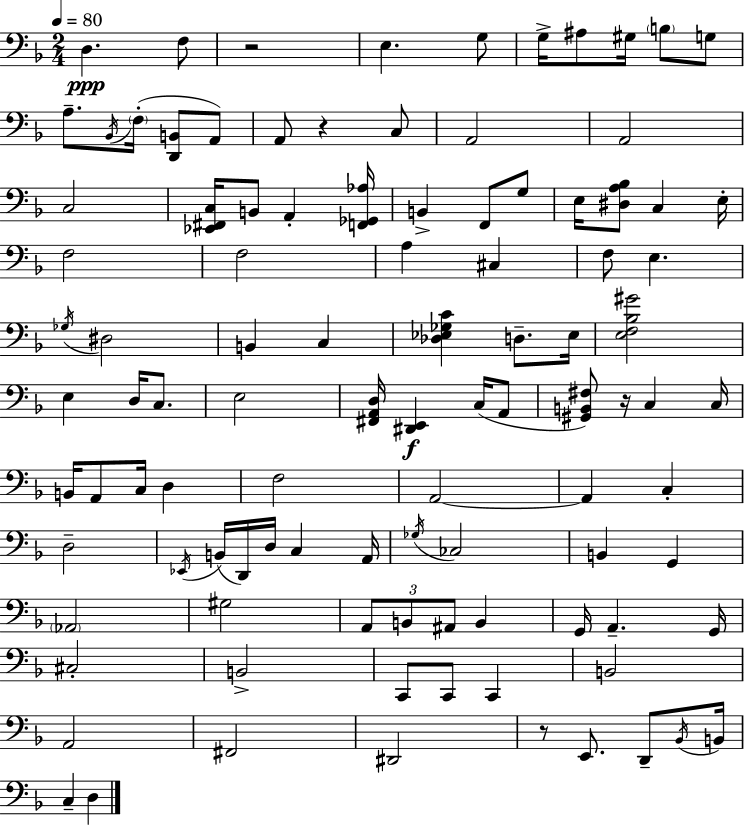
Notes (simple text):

D3/q. F3/e R/h E3/q. G3/e G3/s A#3/e G#3/s B3/e G3/e A3/e. {Bb2/s} F3/s [D2,B2]/e A2/e A2/e R/q C3/e A2/h A2/h C3/h [Eb2,F#2,C3]/s B2/e A2/q [F2,Gb2,Ab3]/s B2/q F2/e G3/e E3/s [D#3,A3,Bb3]/e C3/q E3/s F3/h F3/h A3/q C#3/q F3/e E3/q. {Gb3/s} D#3/h B2/q C3/q [Db3,Eb3,Gb3,C4]/q D3/e. Eb3/s [E3,F3,Bb3,G#4]/h E3/q D3/s C3/e. E3/h [F#2,A2,D3]/s [D#2,E2]/q C3/s A2/e [G#2,B2,F#3]/e R/s C3/q C3/s B2/s A2/e C3/s D3/q F3/h A2/h A2/q C3/q D3/h {Eb2/s} B2/s D2/s D3/s C3/q A2/s {Gb3/s} Cb3/h B2/q G2/q Ab2/h G#3/h 3(A2/e B2/e A#2/e) B2/q G2/s A2/q. G2/s C#3/h B2/h C2/e C2/e C2/q B2/h A2/h F#2/h D#2/h R/e E2/e. D2/e {Bb2/s} B2/s C3/q D3/q